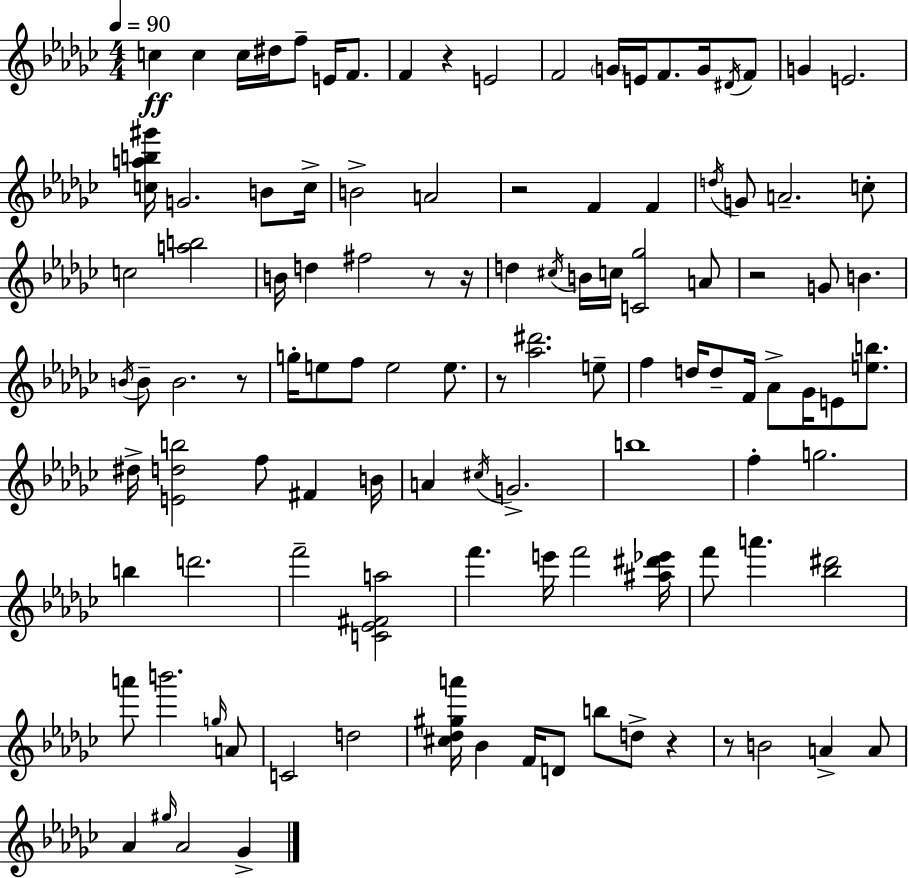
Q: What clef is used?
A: treble